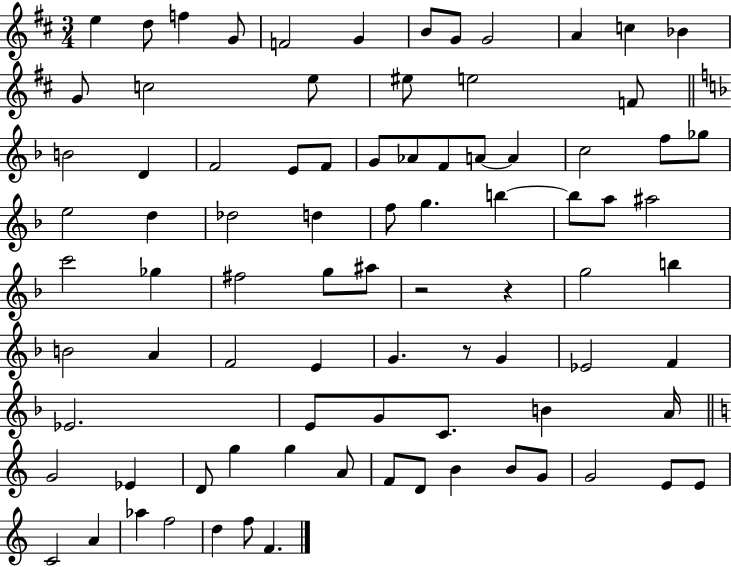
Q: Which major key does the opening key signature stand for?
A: D major